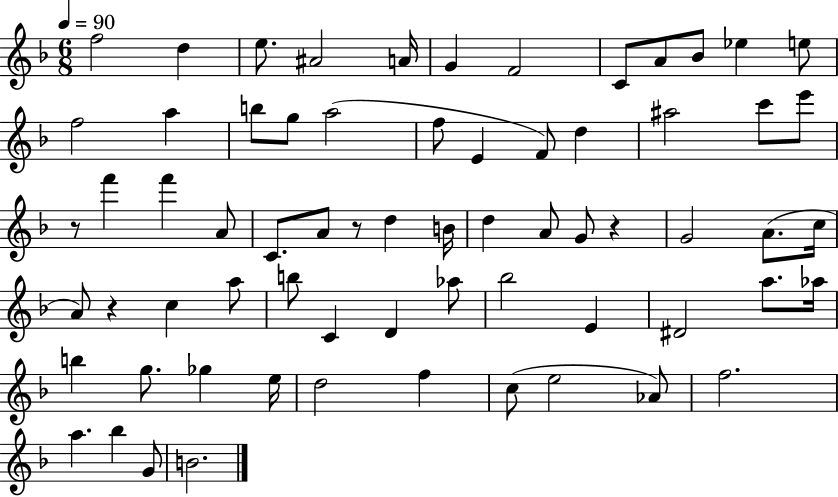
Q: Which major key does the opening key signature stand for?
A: F major